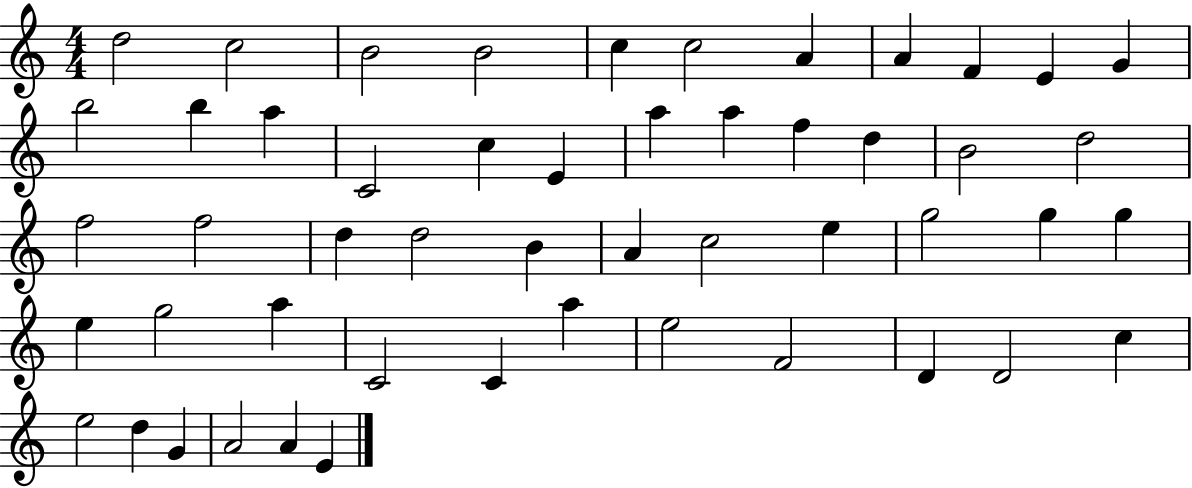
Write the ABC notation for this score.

X:1
T:
M:4/4
L:1/8
K:C
d4 c4 | B4 B4 | c2 c4 A2 | A2 F2 E2 G2 |
b4 b2 a2 | C4 c2 E2 | a2 a2 f2 d2 | B4 d4 |
f4 f4 | d2 d4 B2 | A2 c4 e2 | g4 g2 g2 |
e2 g4 a2 | C4 C2 a2 | e4 F4 | D2 D4 c2 |
e4 d2 G2 | A4 A2 E2 |]